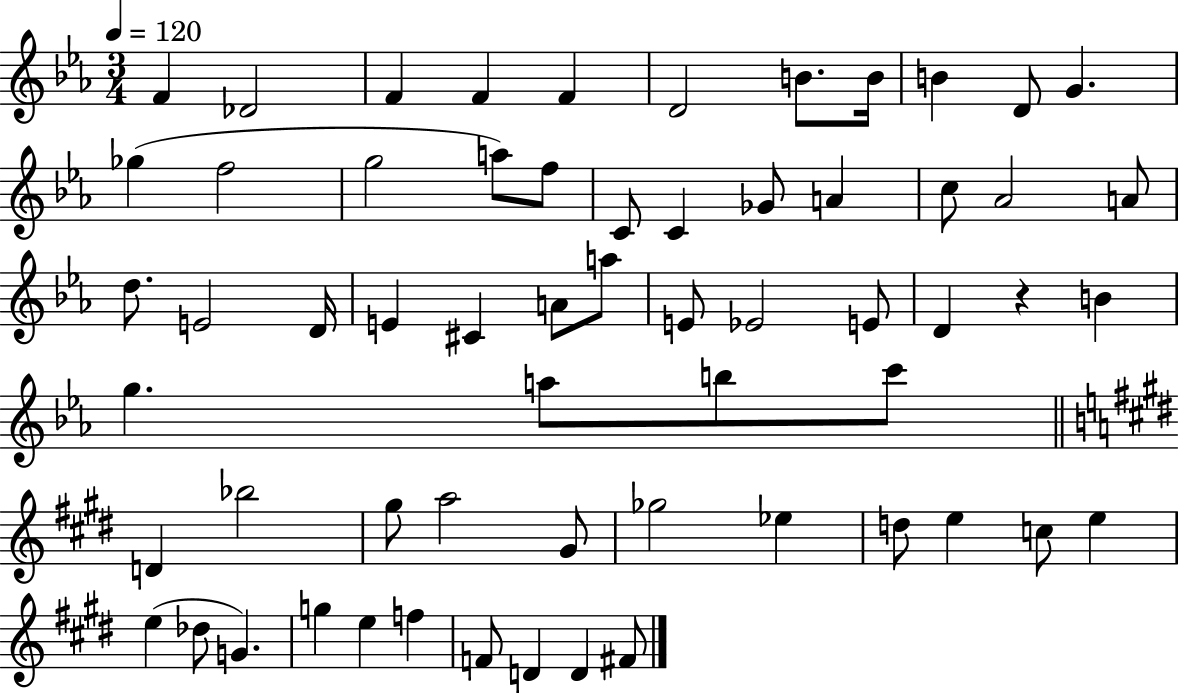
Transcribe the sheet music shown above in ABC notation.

X:1
T:
M:3/4
L:1/8
Q:1/4=120
K:Eb
F2 _D4 | F2 F2 F2 | D4 =B3/2 =B/2 | =B2 D G3 |
(_g2 f4 | g4 =a) f | C C2 _G =A2 | c A4 =A |
d3/2 =E4 D/2 | =E2 ^C2 =A =a | =E _E4 =E | D2 z2 =B2 |
g3 =a =b c' ||
K:E
=D2 _b4 | g a4 G | _g4 _e2 | =d e2 =c e2 |
(e2 _d =G3) | =g2 e2 =f2 | =F =D2 =D2 ^F |]